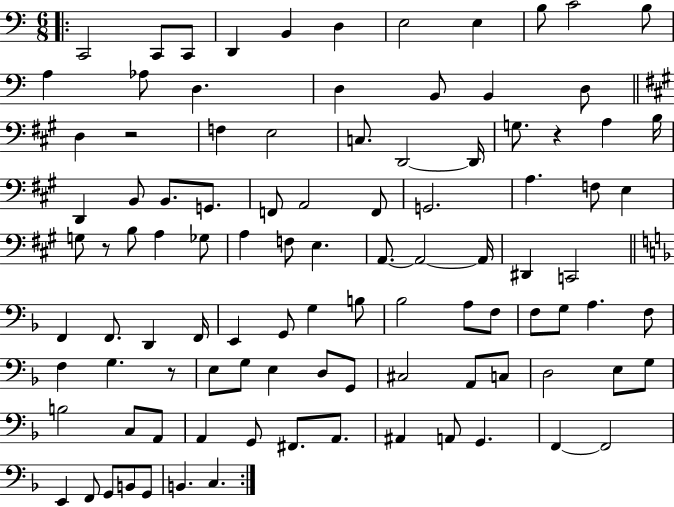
X:1
T:
M:6/8
L:1/8
K:C clef=bass
|: C,,4 C,, C,, | D,,2 B,,2 D,2 | E,4 E,2 | B, C4 B, |
A,2 _A, D,3 | D,2 B,, B,,2 D, ||
K:A clef=bass
D,2 z4 | =F,2 E,4 | =C,3/2 D,,4- D,,/2 | =G,3/2 z2 A,2 B,/2 |
D,,2 B,, B,,3/2 =G,,3/2 | =F,, A,,4 =F,, | =G,,6 | A,3 =F, E,2 |
=G, z B, A,2 _G, | A,2 =F, E,3 | A,,3/2- A,,4- A,,/2 | ^D,,2 =C,,4 ||
K:F clef=bass
F,,2 F,,3/2 D,,2 F,,/2 | E,,2 G,, G,2 =B, | B,4 A, F, | F, G, A,3 F, |
F,2 G,3 z | E, G, E,2 D, G,, | ^C,4 A,, =C, | D,4 E, G, |
=B,4 C, A,, | A,,2 G,, ^F,,3/2 A,,3/2 | ^A,,2 =A,, G,,3 | F,,2- F,,4 |
E,,2 F,, G,, =B,, G,, | =B,,3 C,3 :|